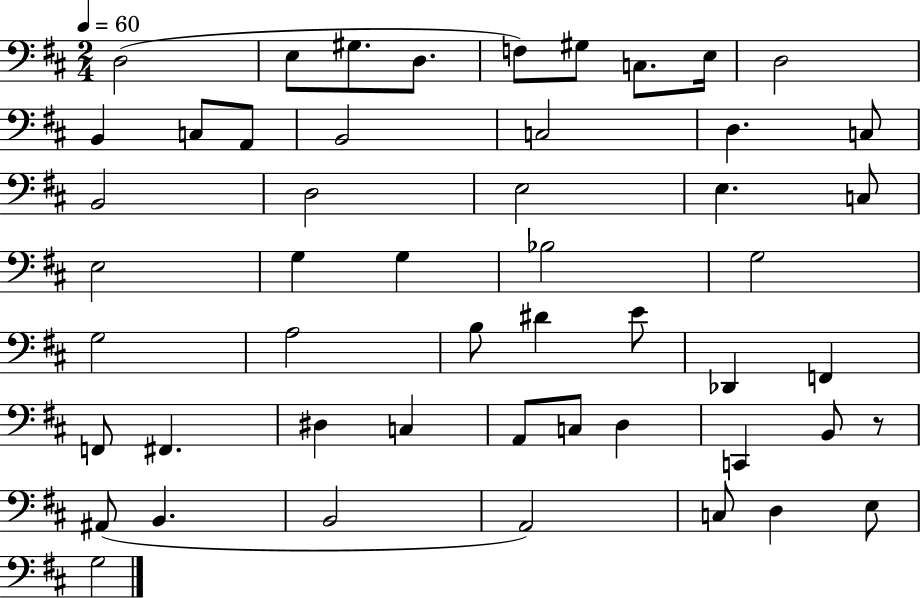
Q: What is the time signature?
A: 2/4